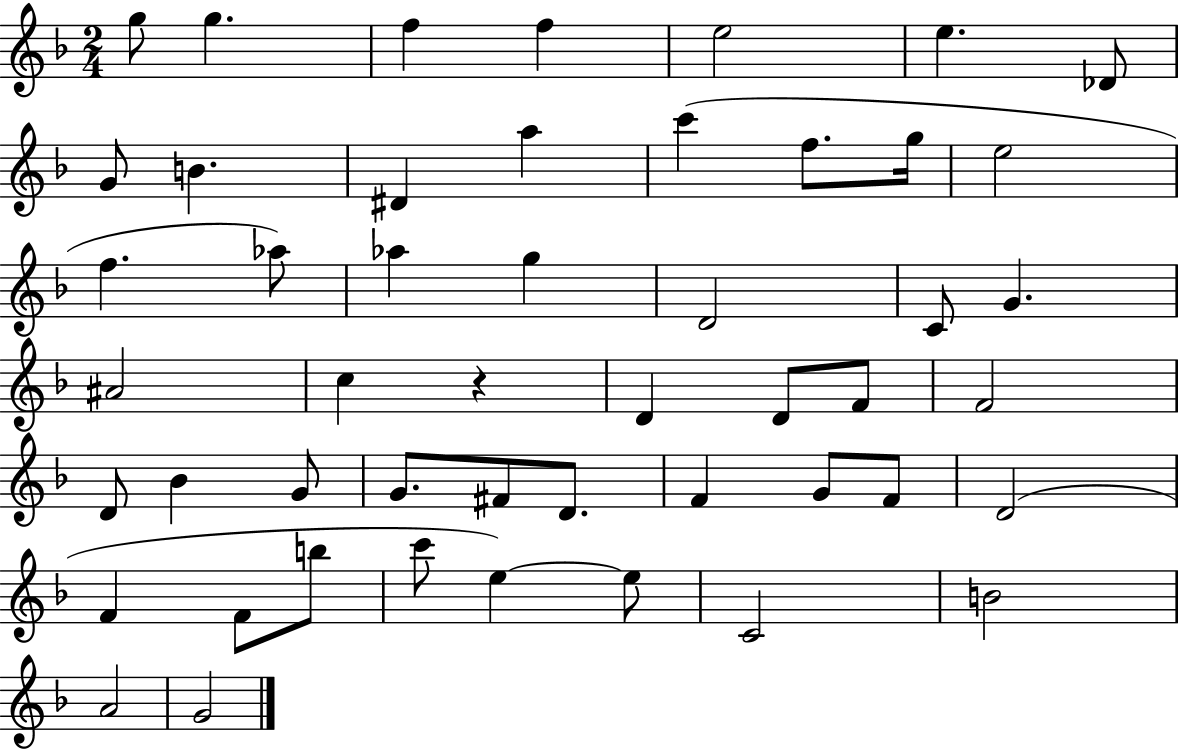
X:1
T:
M:2/4
L:1/8
K:F
g g3 | f2 f2 | e4 | e3 _D |
G =B3 | ^D2 a2 | (c'2 f3/2 g/2 | e4 |
f3 _a) | _a2 g2 | D4 | C G3 |
^A4 | c2 z2 | D2 D F | F4 |
D B2 G | G3/2 ^F D3/2 | F2 G F | (D4 |
F2 F =b | c' e2-) e | C4 | =B4 |
A4 | G4 |]